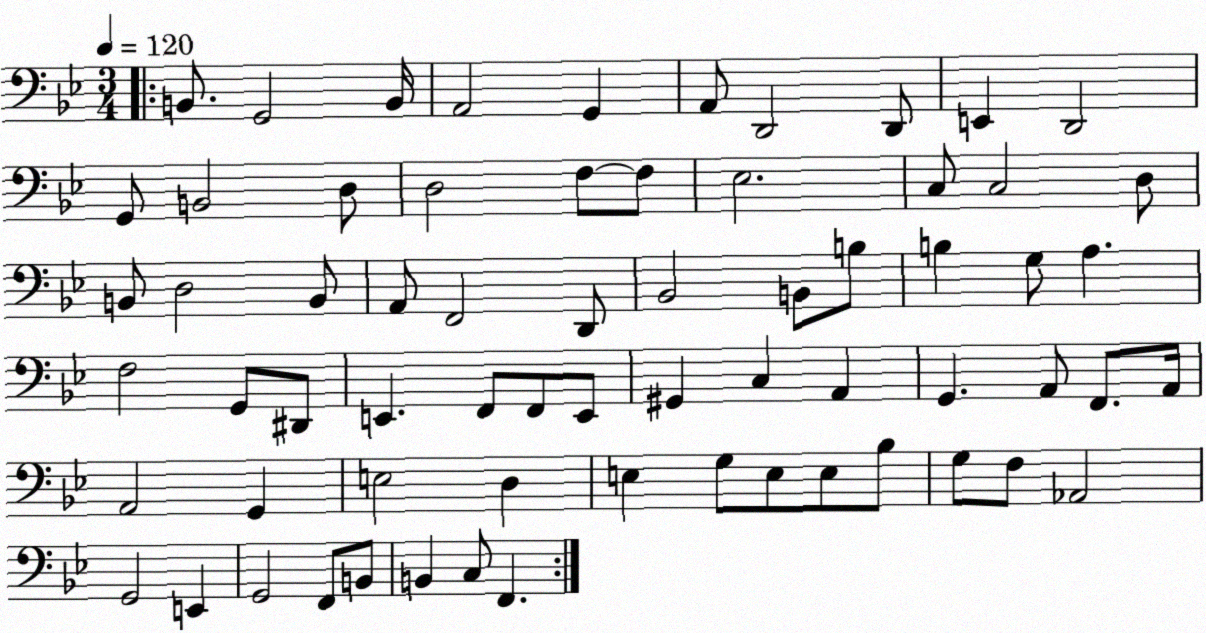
X:1
T:
M:3/4
L:1/8
Q:1/4=120
K:Bb clef=bass
|: =B,,3/2 G,,4 =B,,/2 | A,,4 G,,2 | A,, D,,4 D,, | =E,,2 D,,4 |
G,, =B,,4 D, | D,4 F,- F, | E,6 | C, C,4 D, |
=B,, D,4 =B,, | A,, F,,4 D,, | B,,4 =B,, =B, | =B,2 G, A,3 |
F,4 G,, ^D,, | =E,,3 F,, F,, =E,, | ^G,,2 C,2 A,,2 | G,,3 A,, F,,3/2 A,,/2 |
A,,4 G,,2 | =E,4 D,2 | =E,2 G, =E, =E, B, | G, F, _A,,4 |
G,,4 =E,,2 | G,,4 F,, =B,, | =B,,2 C, F,,3 :|